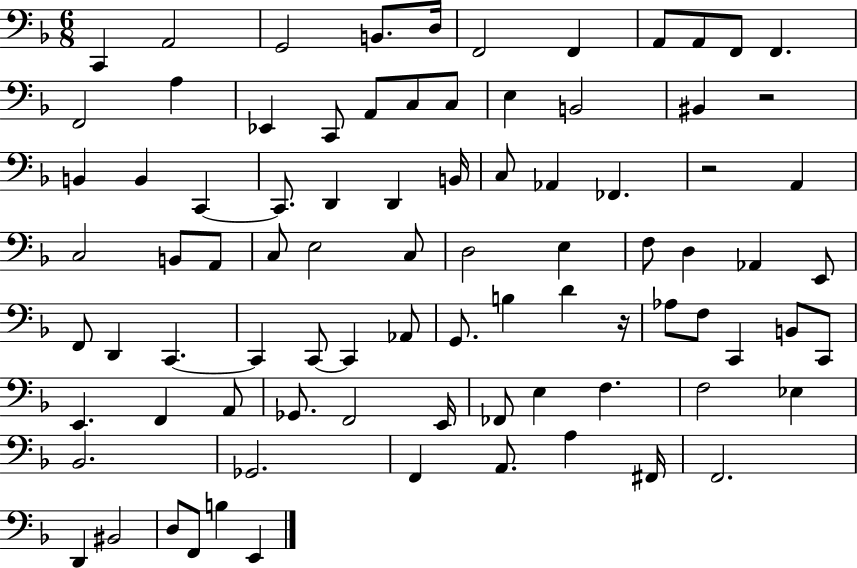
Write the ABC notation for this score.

X:1
T:
M:6/8
L:1/8
K:F clef=bass
C,,2 A,,4 | G,,4 =B,,3/2 D,/2 | F,,4 F,,2 | A,, A,, F,, F,,3 |
F,,4 A,2 | _E,,2 C,, A,, C, C, | E,2 =B,,4 | ^B,,2 z4 |
=B,,2 =B,,2 C,,2- | C,,3/2 D,,2 D,,2 =B,,/2 | C, _A,,2 _F,,3 | z4 A,,2 |
C,4 =B,, A,, | C, E,4 C, | D,4 E,2 | F, D,2 _A,,2 E,, |
F,, D,,2 C,,3- | C,,2 C,,- C,,2 _A,, | G,,3/2 =B,2 D2 z/2 | _A, F, C,,2 =B,, C,, |
E,,3 F,,2 A,, | _G,,3/2 F,,4 E,,/2 | _F,, E,2 =F,3 | F,4 _E,2 |
B,,6 | _G,,6 | F,,2 A,,3/2 A,2 ^F,,/2 | F,,6 |
D,,2 ^B,,4 | D, F,, =B,2 E,,2 |]